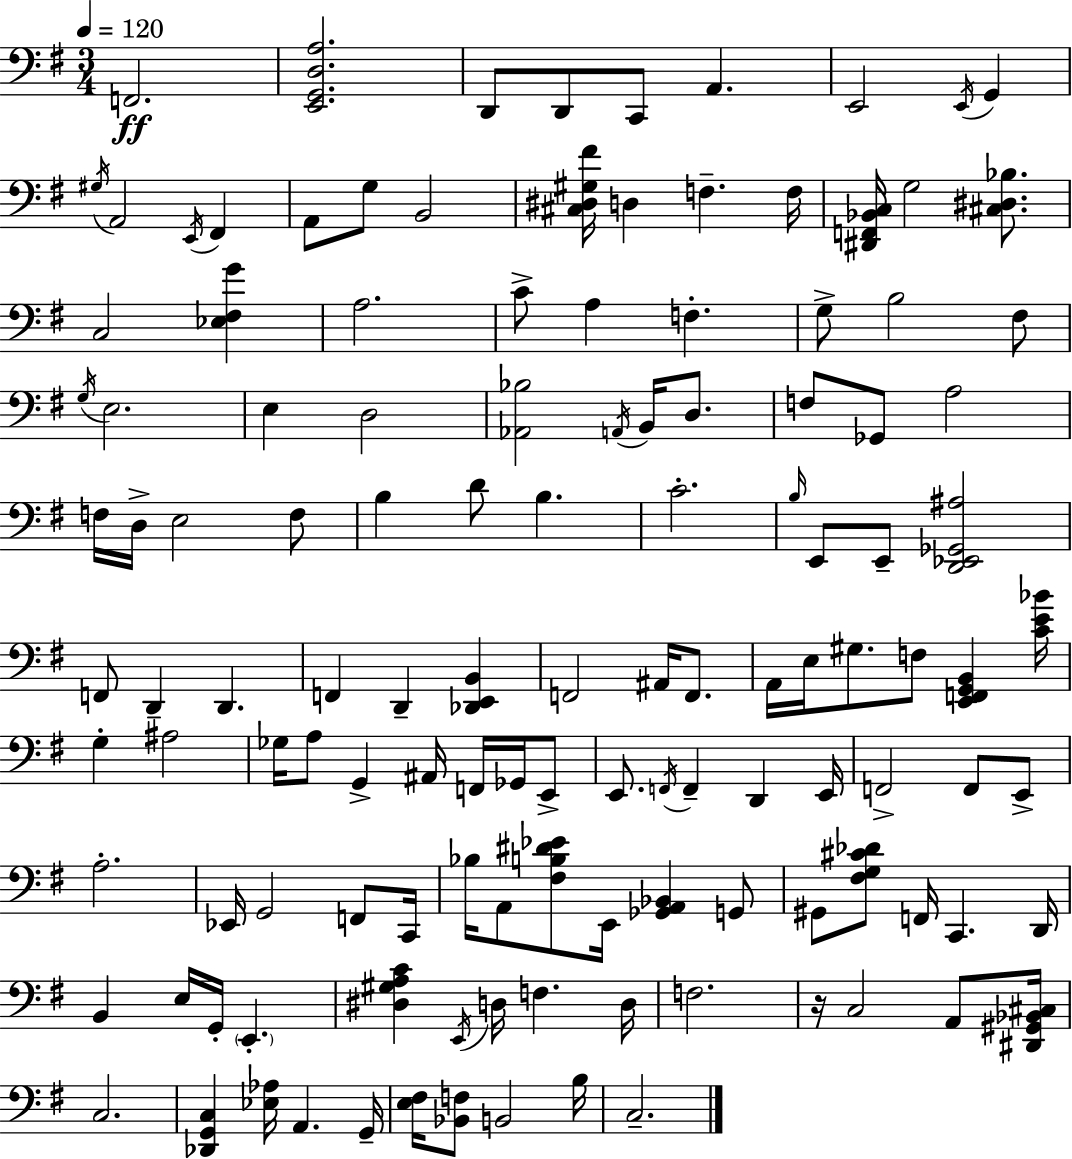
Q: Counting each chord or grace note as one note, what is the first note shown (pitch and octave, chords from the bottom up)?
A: F2